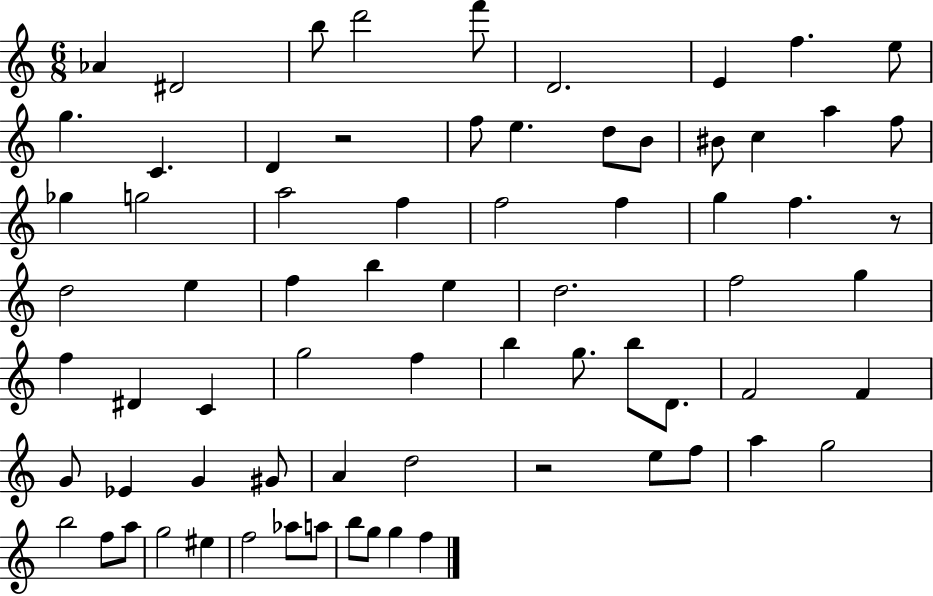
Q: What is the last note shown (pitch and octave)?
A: F5